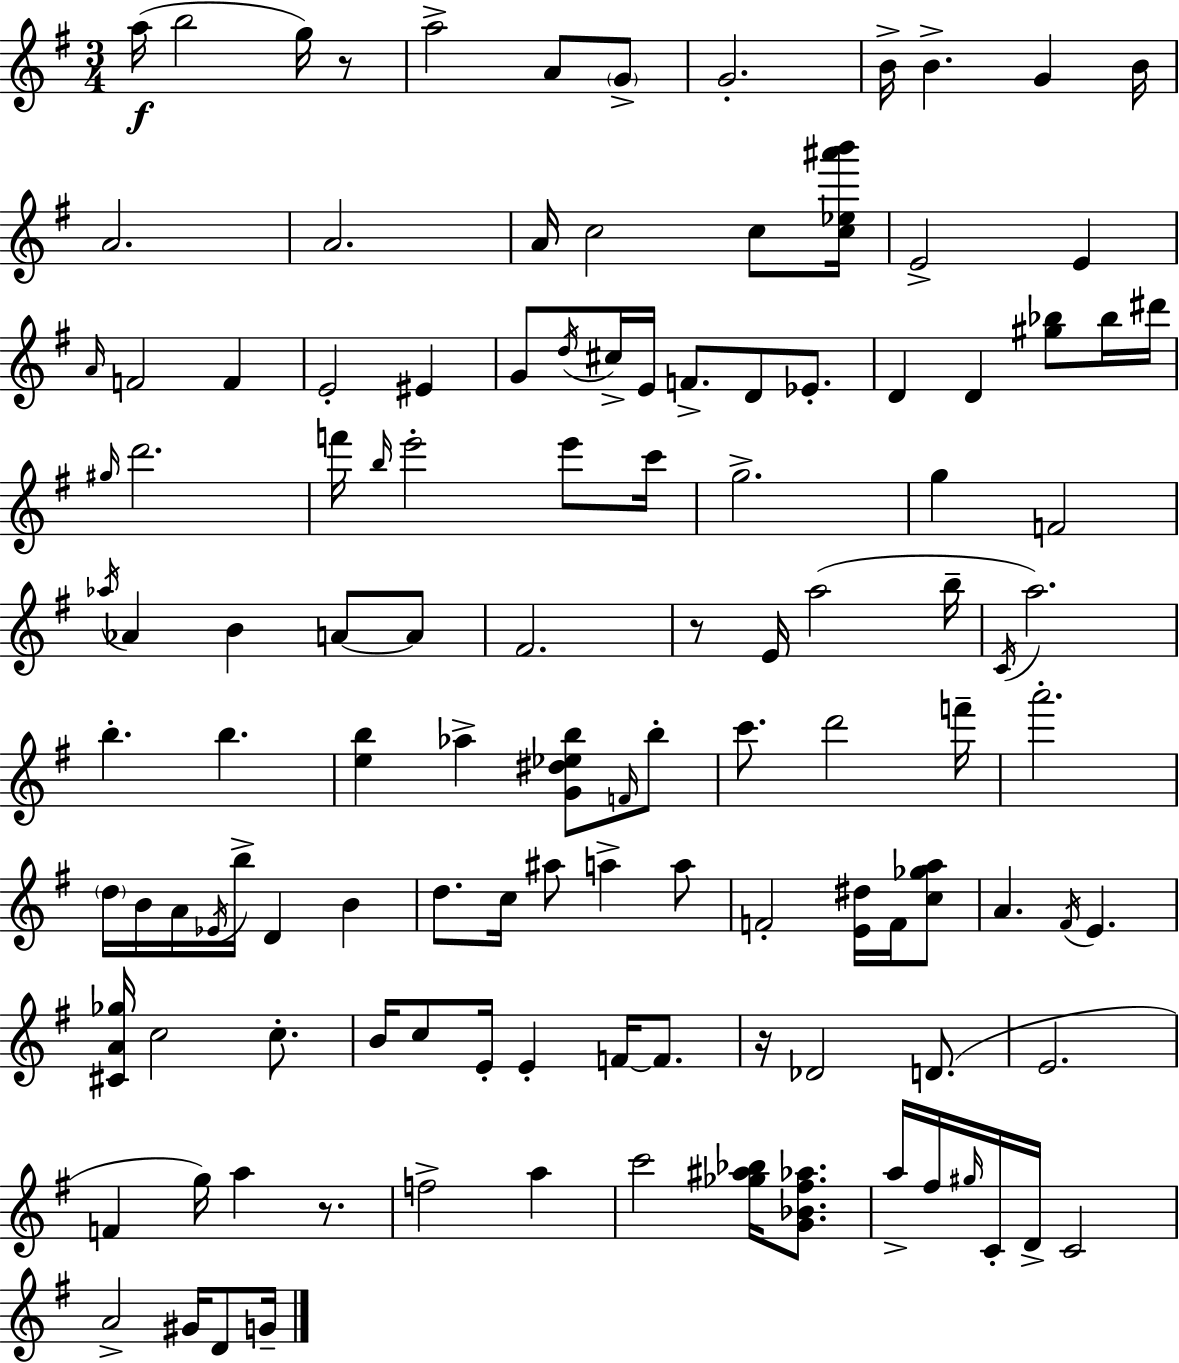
A5/s B5/h G5/s R/e A5/h A4/e G4/e G4/h. B4/s B4/q. G4/q B4/s A4/h. A4/h. A4/s C5/h C5/e [C5,Eb5,A#6,B6]/s E4/h E4/q {A4/s} F4/h F4/q E4/h E#4/q G4/e {D5/s} C#5/s E4/s F4/e. D4/e Eb4/e. D4/q D4/q [G#5,Bb5]/e Bb5/s D#6/s {G#5/s} D6/h. F6/s {B5/s} E6/h E6/e C6/s G5/h. G5/q F4/h {Ab5/s} Ab4/q B4/q A4/e A4/e F#4/h. R/e E4/s A5/h B5/s {C4/s} A5/h. B5/q. B5/q. [E5,B5]/q Ab5/q [G4,D#5,Eb5,B5]/e {F4/s} B5/e C6/e. D6/h F6/s A6/h. D5/s B4/s A4/s {Eb4/s} B5/s D4/q B4/q D5/e. C5/s A#5/e A5/q A5/e F4/h [E4,D#5]/s F4/s [C5,Gb5,A5]/e A4/q. {F#4/s} E4/q. [C#4,A4,Gb5]/s C5/h C5/e. B4/s C5/e E4/s E4/q F4/s F4/e. R/s Db4/h D4/e. E4/h. F4/q G5/s A5/q R/e. F5/h A5/q C6/h [Gb5,A#5,Bb5]/s [G4,Bb4,F#5,Ab5]/e. A5/s F#5/s {G#5/s} C4/s D4/s C4/h A4/h G#4/s D4/e G4/s